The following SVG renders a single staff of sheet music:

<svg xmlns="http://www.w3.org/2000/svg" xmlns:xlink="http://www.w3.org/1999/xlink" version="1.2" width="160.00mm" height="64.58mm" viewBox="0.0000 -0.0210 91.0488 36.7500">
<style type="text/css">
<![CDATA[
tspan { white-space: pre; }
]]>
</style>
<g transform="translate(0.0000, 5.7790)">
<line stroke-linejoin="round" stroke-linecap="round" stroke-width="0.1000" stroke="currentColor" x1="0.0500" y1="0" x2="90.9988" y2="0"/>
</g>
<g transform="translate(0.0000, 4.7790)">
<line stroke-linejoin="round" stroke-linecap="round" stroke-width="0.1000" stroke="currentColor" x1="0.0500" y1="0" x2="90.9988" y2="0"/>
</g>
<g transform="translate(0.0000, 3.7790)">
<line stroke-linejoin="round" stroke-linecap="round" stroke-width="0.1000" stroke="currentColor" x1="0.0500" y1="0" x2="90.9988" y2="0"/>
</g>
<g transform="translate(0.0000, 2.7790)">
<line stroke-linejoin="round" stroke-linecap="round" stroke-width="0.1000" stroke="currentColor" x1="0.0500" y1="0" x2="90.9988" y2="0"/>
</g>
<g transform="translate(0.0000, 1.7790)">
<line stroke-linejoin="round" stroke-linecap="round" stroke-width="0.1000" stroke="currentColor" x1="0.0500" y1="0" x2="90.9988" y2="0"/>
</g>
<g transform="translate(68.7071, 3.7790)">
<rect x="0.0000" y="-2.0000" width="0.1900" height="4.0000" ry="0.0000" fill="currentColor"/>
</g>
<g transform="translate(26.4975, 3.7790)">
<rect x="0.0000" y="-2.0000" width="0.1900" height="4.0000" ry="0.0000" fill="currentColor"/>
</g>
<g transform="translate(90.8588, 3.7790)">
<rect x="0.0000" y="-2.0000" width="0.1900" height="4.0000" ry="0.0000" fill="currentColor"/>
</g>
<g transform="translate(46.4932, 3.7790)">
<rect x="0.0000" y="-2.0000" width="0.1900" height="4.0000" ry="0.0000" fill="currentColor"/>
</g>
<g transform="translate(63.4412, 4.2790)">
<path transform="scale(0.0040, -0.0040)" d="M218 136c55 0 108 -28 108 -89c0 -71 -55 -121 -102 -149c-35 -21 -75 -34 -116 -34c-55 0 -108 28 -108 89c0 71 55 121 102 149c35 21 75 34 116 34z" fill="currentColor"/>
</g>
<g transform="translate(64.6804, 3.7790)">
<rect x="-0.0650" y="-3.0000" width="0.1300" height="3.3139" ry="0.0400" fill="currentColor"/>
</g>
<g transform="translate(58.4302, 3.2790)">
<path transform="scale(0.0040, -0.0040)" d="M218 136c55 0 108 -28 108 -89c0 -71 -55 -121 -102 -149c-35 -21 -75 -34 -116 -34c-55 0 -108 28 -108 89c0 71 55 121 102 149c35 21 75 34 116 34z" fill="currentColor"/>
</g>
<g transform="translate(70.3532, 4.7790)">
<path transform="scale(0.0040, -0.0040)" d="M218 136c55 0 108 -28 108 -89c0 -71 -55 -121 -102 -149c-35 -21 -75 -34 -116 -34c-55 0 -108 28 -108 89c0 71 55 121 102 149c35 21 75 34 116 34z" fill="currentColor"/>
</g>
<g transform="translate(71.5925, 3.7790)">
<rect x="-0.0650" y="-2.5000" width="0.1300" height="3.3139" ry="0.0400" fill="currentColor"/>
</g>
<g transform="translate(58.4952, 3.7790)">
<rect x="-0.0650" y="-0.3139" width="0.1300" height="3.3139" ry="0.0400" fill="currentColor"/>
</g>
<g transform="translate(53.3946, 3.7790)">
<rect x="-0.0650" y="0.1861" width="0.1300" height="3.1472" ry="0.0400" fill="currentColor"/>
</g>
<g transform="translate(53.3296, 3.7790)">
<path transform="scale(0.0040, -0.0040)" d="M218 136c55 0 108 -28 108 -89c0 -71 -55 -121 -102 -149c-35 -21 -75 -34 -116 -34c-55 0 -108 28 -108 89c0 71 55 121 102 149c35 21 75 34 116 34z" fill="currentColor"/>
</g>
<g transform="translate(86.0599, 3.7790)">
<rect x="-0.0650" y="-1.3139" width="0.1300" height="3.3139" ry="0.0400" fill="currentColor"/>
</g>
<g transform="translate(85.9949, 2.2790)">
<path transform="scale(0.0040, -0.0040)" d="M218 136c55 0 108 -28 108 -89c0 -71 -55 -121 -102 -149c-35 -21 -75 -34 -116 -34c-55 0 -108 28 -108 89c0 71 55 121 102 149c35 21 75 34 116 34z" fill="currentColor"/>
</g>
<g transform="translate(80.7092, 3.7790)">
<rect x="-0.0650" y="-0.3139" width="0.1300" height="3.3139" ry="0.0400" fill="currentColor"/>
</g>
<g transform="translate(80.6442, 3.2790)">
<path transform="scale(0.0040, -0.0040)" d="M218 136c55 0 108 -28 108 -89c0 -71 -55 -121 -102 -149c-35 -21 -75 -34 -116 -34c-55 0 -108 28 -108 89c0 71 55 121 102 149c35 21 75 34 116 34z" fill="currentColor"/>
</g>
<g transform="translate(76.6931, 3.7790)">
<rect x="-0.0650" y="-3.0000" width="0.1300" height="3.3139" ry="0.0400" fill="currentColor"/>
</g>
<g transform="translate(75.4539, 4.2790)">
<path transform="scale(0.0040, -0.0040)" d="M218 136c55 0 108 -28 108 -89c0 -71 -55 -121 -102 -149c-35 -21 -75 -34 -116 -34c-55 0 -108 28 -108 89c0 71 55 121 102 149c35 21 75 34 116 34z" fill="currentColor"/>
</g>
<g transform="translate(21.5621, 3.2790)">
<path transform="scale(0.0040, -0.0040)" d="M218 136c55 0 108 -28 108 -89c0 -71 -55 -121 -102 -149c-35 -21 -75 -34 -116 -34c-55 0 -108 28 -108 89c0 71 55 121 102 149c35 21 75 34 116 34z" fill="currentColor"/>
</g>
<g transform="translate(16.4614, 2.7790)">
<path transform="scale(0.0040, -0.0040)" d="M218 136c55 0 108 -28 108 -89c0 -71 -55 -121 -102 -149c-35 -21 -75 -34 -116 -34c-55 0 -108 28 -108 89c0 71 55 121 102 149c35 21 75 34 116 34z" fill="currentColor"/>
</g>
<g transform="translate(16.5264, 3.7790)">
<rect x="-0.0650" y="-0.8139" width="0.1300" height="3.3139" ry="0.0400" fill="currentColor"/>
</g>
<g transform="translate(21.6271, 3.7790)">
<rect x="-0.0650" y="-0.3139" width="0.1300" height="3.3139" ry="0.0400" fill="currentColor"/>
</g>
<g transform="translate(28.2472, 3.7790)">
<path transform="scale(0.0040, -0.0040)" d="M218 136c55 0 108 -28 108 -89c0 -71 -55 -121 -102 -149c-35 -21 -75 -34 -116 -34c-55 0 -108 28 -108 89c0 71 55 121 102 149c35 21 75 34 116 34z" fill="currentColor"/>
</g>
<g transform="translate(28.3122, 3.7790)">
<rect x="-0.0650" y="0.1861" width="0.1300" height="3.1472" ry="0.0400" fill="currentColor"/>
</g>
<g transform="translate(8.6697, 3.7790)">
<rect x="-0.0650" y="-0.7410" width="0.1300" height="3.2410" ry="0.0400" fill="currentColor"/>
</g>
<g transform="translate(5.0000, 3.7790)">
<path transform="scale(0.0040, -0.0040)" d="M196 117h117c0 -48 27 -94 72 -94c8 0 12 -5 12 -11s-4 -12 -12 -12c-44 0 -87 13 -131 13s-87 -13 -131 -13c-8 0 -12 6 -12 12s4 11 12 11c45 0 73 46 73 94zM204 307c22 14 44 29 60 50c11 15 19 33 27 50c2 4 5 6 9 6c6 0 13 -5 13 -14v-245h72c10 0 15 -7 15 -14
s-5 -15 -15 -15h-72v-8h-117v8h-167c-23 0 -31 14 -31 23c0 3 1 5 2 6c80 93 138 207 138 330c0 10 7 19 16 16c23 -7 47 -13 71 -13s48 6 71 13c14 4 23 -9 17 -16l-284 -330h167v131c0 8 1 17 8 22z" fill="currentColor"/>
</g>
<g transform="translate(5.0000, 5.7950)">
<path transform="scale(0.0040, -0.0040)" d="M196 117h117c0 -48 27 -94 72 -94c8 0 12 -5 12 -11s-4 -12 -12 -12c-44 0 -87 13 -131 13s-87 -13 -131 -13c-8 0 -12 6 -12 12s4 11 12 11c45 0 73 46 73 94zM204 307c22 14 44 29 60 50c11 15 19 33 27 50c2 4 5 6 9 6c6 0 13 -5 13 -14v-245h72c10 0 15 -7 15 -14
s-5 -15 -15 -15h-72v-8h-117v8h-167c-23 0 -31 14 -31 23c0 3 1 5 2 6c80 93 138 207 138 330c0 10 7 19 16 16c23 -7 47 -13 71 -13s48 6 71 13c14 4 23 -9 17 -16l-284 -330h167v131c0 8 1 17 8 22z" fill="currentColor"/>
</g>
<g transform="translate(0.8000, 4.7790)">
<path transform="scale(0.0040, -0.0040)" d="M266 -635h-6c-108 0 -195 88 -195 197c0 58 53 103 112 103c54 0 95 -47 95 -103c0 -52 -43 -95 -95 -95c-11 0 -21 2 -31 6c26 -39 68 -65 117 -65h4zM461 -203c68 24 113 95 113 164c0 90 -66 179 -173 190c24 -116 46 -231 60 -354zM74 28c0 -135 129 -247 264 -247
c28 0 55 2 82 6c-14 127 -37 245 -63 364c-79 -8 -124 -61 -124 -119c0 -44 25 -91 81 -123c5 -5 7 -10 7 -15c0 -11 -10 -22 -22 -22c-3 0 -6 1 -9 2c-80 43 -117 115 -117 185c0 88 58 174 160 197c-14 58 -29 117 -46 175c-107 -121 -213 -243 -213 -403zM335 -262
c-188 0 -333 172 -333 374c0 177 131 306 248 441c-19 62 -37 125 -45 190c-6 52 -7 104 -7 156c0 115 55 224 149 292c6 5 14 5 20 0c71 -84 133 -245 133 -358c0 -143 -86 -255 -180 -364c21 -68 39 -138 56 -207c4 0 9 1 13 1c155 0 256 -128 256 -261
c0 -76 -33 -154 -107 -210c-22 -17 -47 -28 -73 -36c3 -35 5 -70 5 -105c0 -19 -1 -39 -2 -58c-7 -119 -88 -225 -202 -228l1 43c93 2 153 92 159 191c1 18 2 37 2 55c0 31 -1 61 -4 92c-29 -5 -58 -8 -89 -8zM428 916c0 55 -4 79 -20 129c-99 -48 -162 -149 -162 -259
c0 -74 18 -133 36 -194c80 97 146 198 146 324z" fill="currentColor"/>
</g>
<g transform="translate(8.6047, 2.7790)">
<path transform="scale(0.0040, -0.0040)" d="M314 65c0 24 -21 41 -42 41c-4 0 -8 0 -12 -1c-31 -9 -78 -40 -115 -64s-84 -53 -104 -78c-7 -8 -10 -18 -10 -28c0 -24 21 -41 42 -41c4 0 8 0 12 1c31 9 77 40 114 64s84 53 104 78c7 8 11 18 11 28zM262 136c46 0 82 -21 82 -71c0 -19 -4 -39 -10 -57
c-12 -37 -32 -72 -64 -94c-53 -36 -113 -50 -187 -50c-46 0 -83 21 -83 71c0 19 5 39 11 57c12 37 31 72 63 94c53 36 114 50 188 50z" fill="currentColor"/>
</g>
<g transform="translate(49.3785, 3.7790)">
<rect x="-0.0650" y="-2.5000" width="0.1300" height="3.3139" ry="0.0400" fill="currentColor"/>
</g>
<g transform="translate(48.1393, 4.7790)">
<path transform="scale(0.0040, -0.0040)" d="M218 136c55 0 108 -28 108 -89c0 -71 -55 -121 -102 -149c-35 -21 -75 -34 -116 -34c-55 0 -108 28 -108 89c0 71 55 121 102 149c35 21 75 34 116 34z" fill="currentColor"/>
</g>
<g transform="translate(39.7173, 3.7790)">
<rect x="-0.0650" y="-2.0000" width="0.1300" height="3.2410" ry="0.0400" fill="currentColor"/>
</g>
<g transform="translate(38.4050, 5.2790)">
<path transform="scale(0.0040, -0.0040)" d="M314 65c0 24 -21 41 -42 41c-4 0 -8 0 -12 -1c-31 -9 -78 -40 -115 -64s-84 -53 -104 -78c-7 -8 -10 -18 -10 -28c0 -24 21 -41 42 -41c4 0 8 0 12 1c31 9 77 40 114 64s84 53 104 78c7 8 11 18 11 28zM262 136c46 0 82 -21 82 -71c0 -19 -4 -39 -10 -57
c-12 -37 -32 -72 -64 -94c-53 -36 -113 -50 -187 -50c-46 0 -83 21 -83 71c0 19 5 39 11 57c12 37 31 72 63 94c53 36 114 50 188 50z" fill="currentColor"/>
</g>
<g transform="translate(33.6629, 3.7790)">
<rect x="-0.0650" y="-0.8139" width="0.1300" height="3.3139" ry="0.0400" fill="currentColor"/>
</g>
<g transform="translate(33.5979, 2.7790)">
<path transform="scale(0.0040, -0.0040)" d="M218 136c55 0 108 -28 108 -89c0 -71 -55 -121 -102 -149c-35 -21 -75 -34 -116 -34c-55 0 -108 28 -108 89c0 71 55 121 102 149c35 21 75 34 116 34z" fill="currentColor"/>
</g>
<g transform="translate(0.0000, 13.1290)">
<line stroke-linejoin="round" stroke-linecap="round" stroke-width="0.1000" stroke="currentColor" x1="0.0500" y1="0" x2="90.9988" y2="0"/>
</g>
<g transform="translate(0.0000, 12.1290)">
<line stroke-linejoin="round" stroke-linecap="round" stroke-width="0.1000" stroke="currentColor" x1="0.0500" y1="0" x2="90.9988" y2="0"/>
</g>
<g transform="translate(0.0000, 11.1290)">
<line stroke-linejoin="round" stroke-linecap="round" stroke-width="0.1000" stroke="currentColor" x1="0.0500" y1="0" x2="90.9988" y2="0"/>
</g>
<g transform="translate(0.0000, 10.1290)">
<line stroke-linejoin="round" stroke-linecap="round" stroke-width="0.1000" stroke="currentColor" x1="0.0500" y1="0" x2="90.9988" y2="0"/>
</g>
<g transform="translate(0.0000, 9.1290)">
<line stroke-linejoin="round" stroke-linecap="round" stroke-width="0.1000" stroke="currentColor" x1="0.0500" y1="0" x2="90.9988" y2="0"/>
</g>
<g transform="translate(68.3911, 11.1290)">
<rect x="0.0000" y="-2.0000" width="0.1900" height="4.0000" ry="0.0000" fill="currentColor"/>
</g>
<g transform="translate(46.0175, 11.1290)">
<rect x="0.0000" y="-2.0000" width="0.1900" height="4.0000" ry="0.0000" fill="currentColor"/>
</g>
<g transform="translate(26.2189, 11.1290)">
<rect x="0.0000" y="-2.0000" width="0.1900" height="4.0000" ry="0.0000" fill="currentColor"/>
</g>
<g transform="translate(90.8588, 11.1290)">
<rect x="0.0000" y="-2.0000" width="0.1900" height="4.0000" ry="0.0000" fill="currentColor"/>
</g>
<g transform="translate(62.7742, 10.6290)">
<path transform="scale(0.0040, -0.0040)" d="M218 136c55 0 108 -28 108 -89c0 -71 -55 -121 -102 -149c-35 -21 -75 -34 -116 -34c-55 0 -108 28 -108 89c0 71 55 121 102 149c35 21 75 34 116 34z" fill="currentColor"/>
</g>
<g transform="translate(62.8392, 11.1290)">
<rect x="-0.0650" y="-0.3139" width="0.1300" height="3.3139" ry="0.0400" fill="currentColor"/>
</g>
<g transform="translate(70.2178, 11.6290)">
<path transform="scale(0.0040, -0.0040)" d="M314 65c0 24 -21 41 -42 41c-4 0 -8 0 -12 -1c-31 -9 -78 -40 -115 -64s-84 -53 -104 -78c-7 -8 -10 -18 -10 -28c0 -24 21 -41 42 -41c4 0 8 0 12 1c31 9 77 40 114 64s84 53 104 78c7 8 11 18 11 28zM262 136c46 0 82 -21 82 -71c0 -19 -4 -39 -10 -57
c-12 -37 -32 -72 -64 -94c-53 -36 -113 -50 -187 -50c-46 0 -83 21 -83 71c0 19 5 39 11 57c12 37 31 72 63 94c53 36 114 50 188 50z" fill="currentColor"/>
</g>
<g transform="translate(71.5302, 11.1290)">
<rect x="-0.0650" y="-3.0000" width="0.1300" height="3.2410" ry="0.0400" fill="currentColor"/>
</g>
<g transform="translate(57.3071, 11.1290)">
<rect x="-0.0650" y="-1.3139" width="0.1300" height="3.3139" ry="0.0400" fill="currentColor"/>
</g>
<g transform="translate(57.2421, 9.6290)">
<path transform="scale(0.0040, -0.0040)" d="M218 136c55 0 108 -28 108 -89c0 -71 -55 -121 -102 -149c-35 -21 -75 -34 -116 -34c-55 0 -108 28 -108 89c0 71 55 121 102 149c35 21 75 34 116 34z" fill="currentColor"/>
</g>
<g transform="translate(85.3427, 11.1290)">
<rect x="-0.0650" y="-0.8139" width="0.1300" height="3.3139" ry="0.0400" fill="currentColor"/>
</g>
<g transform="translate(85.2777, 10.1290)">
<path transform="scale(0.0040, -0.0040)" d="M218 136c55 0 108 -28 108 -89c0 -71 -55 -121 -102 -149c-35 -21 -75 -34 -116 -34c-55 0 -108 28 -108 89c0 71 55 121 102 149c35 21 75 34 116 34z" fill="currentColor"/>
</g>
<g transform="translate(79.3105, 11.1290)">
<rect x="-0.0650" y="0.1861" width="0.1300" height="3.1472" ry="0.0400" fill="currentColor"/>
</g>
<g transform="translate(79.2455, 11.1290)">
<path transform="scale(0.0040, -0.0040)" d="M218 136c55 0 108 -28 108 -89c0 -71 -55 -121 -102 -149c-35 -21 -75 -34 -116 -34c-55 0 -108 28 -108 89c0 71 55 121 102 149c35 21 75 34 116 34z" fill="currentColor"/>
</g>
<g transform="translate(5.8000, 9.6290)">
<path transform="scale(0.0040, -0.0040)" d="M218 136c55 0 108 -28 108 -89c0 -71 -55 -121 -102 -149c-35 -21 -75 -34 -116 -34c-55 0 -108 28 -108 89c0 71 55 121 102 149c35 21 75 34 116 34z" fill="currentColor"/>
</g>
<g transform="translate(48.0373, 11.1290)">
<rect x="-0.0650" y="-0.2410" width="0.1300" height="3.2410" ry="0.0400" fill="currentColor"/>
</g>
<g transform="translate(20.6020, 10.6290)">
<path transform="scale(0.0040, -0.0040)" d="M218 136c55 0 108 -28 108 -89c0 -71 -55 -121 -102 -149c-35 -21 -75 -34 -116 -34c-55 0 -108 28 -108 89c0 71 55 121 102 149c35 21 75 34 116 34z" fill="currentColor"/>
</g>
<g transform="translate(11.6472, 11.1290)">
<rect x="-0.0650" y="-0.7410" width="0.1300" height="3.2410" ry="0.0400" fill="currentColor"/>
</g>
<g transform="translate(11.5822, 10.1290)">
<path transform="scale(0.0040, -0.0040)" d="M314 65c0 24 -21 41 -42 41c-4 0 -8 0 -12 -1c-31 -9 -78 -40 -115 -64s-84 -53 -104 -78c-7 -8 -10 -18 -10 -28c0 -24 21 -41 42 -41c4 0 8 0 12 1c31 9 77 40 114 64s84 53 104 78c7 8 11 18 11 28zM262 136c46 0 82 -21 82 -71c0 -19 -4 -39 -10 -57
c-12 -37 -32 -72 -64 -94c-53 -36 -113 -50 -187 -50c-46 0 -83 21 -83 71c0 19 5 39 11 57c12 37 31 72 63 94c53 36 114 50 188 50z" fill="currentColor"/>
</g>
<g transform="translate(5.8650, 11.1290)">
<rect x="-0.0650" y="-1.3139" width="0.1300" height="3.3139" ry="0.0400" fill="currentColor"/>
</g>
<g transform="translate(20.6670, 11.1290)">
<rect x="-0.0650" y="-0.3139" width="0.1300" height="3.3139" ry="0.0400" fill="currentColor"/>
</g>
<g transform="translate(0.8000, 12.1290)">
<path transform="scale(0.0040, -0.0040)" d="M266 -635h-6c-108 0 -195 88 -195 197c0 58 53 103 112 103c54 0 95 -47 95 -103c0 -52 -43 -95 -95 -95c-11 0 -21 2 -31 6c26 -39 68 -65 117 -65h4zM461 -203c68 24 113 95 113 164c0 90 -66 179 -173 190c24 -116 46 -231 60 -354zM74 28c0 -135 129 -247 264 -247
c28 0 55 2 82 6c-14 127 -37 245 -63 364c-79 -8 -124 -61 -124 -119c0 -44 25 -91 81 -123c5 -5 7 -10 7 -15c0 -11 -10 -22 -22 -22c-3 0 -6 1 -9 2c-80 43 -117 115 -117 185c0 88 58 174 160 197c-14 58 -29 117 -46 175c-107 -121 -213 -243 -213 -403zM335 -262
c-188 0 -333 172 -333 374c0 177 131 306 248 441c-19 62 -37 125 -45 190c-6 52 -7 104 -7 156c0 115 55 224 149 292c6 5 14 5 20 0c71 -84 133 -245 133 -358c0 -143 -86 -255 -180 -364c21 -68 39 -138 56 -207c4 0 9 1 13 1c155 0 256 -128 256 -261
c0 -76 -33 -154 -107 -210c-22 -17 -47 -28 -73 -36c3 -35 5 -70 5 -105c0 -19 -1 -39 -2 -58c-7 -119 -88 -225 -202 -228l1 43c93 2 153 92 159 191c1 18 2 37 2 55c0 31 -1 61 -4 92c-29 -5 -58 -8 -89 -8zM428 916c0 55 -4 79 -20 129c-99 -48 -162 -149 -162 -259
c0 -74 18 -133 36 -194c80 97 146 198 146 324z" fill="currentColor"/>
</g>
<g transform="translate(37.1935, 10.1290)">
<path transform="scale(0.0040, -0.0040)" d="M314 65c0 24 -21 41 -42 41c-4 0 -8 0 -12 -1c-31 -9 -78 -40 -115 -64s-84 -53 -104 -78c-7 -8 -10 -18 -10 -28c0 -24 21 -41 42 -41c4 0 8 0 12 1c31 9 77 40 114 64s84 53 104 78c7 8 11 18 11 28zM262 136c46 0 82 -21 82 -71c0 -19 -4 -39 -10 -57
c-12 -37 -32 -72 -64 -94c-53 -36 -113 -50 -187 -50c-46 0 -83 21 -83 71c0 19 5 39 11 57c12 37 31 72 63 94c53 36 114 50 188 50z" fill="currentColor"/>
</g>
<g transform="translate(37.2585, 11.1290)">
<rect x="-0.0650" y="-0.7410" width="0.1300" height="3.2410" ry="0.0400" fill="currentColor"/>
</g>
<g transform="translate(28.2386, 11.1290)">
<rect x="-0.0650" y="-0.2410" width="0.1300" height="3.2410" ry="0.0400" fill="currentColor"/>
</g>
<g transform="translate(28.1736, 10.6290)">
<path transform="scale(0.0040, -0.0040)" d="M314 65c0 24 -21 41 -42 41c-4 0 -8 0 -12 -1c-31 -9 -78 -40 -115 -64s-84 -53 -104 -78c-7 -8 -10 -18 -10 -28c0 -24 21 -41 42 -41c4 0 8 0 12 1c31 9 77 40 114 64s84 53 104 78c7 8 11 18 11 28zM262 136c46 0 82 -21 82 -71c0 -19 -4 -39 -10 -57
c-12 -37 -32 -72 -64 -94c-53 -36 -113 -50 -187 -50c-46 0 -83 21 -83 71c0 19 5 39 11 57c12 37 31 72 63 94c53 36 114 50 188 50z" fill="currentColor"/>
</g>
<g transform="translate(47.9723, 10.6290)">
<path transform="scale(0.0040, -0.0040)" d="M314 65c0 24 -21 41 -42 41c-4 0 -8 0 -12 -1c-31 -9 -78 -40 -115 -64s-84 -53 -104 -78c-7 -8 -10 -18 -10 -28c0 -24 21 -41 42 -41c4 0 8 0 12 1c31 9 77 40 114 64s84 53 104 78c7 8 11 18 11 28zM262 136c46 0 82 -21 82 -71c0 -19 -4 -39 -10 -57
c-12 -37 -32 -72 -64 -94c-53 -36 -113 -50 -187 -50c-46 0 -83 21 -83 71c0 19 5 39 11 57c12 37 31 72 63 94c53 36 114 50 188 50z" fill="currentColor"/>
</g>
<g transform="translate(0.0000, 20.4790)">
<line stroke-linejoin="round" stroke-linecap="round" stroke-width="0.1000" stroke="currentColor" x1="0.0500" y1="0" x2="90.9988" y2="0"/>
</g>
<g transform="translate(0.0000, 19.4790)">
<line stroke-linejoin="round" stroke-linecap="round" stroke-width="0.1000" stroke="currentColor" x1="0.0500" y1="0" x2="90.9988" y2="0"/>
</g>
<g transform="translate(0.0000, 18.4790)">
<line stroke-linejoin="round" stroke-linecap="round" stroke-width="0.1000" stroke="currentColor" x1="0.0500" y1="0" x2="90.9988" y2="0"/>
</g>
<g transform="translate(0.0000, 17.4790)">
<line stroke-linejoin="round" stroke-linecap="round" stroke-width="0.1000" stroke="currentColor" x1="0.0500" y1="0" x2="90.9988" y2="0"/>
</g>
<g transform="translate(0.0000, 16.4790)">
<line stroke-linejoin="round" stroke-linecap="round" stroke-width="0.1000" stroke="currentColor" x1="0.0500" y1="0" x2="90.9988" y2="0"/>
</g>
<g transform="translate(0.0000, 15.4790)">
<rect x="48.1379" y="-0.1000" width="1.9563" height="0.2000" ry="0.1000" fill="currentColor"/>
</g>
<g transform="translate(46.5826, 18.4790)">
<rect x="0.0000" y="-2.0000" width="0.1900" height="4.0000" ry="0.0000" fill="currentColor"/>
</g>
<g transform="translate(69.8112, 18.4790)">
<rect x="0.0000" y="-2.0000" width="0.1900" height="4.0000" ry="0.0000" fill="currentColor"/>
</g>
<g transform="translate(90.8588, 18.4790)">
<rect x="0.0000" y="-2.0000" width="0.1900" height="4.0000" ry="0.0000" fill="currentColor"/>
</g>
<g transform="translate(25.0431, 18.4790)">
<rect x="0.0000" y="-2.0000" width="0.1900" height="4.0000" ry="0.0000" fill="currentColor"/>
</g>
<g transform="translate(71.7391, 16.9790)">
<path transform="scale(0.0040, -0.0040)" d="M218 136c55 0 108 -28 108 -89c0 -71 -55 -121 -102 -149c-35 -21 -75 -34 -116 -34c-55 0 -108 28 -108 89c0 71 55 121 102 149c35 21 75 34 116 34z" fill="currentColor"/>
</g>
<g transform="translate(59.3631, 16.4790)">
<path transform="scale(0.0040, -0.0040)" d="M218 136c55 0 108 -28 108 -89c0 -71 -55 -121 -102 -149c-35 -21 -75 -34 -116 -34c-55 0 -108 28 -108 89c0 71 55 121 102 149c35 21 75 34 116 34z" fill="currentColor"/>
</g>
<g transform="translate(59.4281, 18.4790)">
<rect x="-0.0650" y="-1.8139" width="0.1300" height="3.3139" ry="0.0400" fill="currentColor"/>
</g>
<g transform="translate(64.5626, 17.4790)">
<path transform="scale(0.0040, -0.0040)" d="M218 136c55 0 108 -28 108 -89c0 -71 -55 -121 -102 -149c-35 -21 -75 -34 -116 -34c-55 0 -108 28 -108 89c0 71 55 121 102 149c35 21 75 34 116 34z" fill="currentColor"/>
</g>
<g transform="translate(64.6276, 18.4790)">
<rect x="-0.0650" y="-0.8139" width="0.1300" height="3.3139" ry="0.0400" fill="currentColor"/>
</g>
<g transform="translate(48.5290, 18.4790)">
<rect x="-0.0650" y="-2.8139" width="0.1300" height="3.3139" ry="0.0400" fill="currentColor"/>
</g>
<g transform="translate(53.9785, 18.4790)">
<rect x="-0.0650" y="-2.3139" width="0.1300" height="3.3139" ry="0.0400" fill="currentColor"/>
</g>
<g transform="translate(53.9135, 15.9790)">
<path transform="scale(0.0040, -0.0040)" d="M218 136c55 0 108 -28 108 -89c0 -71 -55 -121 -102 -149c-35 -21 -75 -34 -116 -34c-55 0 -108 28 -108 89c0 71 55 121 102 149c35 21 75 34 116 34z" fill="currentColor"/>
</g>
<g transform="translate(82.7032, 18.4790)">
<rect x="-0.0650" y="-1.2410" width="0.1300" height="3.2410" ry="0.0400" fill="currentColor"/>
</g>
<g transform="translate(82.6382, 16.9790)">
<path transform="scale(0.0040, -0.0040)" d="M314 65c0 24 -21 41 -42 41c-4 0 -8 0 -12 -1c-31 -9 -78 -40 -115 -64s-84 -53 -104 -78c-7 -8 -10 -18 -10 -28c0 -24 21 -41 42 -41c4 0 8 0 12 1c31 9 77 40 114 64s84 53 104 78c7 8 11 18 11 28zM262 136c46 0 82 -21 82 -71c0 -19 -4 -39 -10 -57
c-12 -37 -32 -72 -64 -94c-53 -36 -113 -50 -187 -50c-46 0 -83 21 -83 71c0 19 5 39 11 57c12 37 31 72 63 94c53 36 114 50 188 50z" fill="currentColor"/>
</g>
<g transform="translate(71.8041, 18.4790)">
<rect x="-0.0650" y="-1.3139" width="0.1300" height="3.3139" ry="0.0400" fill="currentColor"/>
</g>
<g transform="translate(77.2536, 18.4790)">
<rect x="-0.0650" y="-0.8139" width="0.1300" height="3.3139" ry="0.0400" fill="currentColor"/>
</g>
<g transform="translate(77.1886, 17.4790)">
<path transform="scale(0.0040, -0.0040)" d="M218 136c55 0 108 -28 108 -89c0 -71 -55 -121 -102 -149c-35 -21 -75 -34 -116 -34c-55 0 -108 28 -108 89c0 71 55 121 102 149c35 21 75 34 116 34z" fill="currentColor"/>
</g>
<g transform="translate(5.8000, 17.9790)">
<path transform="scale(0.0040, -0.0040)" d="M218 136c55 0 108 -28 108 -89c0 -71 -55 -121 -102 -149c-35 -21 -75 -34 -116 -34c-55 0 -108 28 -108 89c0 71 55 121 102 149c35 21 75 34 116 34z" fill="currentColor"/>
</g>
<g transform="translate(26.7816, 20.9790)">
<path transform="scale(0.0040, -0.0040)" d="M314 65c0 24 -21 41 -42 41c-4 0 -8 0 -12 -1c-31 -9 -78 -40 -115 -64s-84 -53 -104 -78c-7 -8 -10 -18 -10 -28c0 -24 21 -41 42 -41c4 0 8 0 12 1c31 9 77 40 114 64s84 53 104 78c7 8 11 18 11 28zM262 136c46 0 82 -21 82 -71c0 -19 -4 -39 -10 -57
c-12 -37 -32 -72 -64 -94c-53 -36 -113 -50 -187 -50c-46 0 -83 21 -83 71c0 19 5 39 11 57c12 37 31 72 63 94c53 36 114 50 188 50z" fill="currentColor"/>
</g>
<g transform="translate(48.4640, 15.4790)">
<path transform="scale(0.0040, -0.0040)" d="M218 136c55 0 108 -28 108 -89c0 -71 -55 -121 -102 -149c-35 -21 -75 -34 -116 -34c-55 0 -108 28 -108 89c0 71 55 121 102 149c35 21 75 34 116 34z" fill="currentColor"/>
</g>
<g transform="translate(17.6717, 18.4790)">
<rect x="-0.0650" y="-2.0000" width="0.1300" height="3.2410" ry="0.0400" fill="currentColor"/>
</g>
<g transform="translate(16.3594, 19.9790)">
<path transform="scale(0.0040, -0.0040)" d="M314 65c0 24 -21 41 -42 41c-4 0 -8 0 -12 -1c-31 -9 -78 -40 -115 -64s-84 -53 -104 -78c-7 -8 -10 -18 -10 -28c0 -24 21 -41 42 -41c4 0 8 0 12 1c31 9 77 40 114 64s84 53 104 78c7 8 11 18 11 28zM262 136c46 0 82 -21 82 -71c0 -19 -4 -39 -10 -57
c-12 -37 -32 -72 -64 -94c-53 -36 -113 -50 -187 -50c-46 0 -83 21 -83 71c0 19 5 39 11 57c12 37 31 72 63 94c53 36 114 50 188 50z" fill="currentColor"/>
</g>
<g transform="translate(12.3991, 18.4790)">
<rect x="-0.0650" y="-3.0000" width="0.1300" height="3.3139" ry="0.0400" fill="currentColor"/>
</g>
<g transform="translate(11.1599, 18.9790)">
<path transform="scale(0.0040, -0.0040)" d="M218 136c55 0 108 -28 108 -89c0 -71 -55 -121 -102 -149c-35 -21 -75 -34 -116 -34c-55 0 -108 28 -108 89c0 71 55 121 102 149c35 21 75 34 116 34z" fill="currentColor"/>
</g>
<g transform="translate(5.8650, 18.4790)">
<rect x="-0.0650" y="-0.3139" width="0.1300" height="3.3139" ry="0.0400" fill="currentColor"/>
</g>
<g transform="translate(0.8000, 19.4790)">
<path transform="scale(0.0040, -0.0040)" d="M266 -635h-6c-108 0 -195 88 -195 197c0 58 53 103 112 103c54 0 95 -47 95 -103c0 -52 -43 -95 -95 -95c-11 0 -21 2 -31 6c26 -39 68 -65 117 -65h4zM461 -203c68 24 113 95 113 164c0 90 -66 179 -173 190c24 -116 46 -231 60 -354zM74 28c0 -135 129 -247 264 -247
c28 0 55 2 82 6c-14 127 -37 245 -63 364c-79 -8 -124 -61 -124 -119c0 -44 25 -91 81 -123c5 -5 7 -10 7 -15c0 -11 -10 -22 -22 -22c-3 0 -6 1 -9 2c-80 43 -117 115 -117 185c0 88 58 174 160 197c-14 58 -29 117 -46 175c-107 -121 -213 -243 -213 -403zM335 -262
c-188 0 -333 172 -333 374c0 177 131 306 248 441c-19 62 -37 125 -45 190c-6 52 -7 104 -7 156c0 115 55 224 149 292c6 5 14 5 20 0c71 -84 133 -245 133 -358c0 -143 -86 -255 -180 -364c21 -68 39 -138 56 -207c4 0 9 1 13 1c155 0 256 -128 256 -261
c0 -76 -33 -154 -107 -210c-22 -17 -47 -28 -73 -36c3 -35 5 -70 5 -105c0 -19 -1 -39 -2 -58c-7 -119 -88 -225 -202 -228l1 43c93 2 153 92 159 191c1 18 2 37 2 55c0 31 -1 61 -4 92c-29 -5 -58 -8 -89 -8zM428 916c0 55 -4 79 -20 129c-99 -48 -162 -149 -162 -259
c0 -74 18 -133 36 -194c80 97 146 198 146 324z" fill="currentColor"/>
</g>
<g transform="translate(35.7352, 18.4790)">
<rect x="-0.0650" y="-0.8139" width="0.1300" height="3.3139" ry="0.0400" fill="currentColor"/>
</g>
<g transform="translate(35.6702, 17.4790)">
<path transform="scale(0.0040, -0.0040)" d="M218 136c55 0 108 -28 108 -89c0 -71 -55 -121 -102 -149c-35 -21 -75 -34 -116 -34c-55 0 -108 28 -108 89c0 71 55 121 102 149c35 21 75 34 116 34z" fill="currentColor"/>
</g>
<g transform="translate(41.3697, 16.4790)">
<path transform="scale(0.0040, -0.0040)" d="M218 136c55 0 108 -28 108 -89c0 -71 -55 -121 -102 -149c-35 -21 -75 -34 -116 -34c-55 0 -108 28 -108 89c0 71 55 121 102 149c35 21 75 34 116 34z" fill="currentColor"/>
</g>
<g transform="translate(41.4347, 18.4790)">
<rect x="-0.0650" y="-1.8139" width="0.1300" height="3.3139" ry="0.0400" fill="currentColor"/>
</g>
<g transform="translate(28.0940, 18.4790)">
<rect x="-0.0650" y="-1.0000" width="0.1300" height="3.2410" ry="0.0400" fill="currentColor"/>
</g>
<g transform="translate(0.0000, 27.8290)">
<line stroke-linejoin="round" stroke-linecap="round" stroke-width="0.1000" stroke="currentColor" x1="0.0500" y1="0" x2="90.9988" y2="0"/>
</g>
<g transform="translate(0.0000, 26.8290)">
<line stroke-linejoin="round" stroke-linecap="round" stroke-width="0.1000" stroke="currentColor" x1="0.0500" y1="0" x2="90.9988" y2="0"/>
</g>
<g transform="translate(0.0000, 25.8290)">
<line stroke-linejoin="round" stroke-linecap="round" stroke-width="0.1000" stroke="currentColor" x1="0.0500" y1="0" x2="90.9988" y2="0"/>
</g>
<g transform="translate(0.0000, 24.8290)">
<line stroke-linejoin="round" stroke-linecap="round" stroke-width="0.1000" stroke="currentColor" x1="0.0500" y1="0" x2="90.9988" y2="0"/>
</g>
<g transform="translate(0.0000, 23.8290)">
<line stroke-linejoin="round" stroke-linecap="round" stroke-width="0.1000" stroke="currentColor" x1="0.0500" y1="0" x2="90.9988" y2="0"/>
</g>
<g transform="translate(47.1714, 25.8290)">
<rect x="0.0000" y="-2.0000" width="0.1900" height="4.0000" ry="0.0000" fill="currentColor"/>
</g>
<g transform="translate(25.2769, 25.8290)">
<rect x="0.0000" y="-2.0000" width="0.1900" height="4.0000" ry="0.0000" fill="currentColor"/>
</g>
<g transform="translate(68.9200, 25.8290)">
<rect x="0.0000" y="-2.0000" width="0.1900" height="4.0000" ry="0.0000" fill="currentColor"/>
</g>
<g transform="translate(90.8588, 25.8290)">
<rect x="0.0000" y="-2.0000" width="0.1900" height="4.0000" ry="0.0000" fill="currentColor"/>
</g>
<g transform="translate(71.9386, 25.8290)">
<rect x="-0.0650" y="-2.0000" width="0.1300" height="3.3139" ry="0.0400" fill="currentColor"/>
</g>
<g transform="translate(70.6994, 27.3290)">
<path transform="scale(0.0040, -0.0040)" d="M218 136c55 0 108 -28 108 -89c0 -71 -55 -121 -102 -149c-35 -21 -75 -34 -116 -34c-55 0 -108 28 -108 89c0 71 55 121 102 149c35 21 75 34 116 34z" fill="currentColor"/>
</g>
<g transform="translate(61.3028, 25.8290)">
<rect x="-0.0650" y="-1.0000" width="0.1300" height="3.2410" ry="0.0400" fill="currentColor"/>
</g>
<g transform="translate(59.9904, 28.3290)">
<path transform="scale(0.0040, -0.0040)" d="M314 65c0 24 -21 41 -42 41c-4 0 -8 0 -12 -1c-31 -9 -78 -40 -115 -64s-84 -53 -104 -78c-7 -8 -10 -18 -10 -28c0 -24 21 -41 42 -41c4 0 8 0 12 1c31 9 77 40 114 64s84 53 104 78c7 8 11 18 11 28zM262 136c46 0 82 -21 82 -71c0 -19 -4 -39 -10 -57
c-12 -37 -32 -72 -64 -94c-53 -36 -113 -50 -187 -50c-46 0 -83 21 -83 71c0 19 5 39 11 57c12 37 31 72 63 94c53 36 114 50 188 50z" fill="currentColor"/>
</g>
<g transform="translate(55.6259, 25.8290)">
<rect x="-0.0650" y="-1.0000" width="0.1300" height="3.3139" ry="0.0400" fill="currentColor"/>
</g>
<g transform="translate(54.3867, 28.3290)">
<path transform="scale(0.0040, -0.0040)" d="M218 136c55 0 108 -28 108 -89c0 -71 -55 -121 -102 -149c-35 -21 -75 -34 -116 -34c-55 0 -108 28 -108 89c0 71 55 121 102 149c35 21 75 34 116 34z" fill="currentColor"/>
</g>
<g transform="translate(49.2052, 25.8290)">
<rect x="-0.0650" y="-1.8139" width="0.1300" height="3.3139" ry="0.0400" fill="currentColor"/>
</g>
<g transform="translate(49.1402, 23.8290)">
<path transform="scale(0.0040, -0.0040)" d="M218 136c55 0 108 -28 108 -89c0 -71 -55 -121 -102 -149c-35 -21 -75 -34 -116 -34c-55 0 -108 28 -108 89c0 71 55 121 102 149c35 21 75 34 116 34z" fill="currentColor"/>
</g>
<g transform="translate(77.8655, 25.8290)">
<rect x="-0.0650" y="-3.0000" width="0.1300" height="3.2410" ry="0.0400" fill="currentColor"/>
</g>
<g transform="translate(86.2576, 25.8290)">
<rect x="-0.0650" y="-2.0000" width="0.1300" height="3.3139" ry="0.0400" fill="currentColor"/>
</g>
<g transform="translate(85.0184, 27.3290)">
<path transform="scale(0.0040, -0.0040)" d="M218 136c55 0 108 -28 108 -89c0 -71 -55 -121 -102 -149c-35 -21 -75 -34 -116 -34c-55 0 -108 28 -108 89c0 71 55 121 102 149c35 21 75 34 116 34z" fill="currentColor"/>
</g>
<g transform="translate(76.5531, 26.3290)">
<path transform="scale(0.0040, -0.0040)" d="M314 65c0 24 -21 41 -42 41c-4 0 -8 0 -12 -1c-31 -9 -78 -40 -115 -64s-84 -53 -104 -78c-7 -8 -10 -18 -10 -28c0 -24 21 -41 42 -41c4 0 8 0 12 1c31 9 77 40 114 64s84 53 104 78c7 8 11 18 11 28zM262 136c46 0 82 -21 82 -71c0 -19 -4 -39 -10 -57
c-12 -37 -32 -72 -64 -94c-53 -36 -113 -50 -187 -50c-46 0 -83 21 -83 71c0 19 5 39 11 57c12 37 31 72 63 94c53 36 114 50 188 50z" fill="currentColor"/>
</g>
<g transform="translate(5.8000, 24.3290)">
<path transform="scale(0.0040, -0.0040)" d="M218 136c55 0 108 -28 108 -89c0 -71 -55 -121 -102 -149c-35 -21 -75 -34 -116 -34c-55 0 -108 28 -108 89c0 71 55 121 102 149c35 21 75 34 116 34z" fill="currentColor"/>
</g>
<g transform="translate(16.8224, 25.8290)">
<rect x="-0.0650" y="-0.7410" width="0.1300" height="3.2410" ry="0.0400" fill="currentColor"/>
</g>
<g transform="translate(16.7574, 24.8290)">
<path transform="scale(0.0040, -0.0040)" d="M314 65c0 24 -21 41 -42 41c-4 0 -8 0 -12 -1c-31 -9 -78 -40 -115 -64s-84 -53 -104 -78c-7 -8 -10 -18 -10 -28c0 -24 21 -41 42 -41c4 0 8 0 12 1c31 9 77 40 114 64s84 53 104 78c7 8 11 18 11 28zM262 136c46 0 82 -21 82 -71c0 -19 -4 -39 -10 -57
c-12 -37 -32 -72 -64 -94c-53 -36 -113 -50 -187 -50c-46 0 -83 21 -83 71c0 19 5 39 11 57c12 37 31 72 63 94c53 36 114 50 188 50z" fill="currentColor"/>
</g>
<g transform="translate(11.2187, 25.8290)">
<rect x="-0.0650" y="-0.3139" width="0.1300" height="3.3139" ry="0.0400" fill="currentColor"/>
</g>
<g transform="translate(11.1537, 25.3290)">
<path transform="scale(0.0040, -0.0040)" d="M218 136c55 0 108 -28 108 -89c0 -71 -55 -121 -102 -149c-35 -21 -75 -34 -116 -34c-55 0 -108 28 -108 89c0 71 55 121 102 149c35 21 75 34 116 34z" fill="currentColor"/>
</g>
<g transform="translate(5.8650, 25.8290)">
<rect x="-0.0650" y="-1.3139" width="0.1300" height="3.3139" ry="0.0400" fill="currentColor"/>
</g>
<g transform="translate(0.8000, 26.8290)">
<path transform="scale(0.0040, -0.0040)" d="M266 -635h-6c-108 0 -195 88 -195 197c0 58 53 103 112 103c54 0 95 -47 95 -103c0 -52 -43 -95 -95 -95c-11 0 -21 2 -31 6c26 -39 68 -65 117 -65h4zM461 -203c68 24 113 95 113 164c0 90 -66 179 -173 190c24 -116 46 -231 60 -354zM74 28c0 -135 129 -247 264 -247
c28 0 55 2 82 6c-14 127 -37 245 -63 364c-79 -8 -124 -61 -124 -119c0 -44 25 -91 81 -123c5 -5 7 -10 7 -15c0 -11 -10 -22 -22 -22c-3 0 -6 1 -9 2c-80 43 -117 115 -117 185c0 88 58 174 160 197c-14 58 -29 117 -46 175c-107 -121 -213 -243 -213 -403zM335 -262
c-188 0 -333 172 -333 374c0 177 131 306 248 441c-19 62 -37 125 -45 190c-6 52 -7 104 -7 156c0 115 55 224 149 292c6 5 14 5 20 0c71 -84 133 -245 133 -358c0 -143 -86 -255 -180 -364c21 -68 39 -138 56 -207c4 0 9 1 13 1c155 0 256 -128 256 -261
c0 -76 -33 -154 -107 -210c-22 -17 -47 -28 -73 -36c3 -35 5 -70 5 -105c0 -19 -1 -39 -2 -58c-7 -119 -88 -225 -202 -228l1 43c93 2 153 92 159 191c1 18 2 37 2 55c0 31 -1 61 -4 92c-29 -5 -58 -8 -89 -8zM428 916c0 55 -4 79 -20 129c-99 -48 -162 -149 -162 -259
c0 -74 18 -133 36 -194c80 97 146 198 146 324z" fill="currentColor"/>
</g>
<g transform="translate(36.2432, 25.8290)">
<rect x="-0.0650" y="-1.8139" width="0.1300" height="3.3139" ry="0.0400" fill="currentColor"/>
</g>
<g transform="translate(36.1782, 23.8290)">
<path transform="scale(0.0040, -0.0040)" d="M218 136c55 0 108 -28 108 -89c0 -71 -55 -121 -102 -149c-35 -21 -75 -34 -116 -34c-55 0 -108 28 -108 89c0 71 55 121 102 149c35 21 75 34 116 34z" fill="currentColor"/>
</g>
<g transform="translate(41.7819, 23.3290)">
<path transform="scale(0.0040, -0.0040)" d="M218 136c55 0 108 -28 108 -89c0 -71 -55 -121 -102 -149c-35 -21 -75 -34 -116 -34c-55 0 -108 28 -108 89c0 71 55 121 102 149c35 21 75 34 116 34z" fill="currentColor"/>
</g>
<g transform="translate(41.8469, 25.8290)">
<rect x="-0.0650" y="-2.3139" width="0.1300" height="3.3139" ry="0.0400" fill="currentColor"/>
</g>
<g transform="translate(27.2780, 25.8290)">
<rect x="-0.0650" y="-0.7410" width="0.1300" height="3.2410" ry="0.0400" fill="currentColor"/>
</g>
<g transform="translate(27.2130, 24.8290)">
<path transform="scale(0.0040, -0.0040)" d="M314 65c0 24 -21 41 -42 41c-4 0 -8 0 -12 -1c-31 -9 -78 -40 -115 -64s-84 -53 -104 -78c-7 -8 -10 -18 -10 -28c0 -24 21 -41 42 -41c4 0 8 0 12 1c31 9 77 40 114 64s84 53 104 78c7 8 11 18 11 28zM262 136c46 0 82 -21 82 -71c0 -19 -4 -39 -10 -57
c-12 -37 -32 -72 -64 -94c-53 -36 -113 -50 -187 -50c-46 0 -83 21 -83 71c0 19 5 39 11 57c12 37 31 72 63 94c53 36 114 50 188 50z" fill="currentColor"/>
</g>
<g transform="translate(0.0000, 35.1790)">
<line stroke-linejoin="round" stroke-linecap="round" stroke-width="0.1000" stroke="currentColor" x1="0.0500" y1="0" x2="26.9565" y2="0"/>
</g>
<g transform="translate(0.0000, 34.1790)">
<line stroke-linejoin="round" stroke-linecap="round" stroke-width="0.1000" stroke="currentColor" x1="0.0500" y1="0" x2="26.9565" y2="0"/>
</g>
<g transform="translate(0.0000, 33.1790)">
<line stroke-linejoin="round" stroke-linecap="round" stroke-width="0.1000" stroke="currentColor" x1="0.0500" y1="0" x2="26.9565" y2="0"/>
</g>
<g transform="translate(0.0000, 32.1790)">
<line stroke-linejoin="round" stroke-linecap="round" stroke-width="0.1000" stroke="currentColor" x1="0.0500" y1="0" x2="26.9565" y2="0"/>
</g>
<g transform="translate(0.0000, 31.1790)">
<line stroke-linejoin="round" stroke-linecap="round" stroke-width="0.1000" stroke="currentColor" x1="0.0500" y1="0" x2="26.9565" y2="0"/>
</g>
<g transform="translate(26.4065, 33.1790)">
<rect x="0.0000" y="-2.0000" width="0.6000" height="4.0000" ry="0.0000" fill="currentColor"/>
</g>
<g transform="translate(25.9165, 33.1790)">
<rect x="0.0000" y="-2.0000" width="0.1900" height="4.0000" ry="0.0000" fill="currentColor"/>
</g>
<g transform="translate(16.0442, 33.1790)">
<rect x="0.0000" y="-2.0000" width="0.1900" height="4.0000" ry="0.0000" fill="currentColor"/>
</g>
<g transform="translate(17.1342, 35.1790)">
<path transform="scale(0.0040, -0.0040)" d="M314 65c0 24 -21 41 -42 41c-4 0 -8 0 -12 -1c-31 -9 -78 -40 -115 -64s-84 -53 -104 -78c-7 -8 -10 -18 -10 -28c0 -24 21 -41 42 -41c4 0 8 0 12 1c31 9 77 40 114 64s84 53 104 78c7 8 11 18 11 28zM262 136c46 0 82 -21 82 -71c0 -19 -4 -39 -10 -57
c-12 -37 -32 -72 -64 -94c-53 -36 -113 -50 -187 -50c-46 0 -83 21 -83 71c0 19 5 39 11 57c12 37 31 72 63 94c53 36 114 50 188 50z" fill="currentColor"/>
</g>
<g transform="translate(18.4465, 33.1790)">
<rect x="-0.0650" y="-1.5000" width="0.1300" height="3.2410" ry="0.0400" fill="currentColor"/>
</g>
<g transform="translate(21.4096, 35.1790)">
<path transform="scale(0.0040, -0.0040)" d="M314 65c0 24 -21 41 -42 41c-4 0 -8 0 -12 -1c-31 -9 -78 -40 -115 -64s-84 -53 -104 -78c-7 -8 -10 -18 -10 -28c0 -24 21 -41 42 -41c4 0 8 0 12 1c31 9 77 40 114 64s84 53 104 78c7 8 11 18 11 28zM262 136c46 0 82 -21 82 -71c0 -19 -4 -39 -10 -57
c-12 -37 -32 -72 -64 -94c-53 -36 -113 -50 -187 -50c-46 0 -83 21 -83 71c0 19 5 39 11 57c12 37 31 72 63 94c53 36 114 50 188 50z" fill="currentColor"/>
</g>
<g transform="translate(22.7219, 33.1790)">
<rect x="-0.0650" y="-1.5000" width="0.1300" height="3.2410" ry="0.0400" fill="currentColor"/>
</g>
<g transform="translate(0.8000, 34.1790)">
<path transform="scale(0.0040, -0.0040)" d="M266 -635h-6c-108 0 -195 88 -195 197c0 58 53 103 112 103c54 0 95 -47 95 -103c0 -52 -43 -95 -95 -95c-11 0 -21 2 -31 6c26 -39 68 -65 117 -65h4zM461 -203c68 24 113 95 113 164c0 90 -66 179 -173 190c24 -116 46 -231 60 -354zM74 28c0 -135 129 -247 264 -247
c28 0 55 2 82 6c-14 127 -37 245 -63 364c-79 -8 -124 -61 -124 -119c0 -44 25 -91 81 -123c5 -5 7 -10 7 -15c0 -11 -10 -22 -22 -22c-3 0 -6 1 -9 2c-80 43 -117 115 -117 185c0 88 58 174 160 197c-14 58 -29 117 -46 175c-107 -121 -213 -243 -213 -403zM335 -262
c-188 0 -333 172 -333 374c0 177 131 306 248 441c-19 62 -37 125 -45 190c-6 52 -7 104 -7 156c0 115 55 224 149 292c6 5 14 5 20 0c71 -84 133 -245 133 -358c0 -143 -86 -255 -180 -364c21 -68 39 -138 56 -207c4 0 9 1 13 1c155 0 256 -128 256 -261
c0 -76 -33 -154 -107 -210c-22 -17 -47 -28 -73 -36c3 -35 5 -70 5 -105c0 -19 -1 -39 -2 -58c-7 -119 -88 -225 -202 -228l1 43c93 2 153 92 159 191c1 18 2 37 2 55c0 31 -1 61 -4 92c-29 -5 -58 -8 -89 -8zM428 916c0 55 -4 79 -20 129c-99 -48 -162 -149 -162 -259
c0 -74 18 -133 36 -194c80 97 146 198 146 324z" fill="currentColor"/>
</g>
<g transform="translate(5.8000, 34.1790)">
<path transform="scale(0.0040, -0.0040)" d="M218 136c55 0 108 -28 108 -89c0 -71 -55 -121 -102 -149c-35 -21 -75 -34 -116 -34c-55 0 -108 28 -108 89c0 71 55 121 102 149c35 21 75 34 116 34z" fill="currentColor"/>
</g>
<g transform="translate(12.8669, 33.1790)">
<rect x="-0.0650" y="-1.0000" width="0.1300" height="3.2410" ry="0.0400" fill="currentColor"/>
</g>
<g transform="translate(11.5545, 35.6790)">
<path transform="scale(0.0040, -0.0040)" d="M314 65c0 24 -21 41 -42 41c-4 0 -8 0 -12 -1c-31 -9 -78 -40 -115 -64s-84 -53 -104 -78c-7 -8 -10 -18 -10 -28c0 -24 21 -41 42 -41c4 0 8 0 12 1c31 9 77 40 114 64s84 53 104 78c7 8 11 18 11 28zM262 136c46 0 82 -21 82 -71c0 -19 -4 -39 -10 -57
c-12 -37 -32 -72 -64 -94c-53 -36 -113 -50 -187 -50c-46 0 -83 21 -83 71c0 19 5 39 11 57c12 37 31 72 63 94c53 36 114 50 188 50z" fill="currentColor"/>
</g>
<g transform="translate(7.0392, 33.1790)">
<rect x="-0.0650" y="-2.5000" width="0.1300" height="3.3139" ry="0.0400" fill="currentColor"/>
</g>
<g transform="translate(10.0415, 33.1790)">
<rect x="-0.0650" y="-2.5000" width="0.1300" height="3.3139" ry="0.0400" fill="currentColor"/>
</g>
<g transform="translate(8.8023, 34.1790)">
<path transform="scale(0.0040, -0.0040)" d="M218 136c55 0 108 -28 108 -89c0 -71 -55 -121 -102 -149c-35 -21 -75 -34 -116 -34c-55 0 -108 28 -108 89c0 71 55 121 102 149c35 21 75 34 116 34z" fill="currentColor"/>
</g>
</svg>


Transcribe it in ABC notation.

X:1
T:
M:4/4
L:1/8
K:C
d4 d2 c2 | B2 d2 F4 | G2 B2 c2 A2 | G2 A2 c2 e2 |
e2 d4 c2 | c4 d4 | c4 e2 c2 | A4 B2 d2 |
c2 A2 F4 | D4 d2 f2 | a2 g2 f2 d2 | e2 d2 e4 |
e2 c2 d4 | d4 f2 g2 | f2 D2 D4 | F2 A4 F2 |
G2 G2 D4 | E4 E4 |]